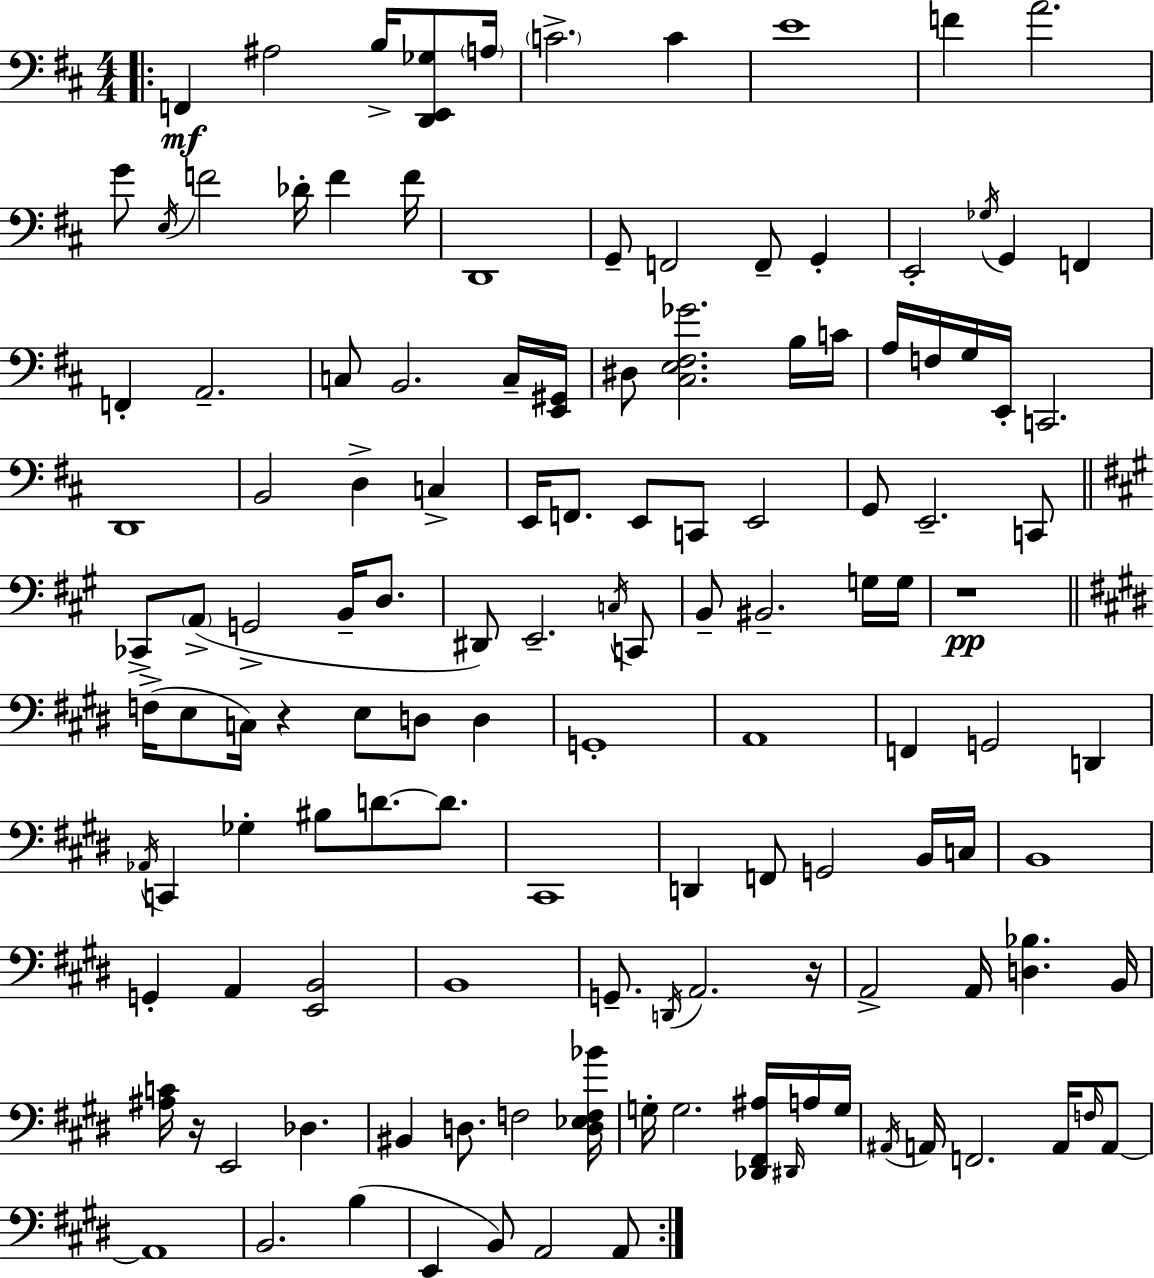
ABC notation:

X:1
T:
M:4/4
L:1/8
K:D clef=bass
|: !mf!=F,,2 ^A,4 !accent!B,/2 [D,,E,,_G,] =A,/2 | !accent!=C6 =C2 | E8 | =F2 A6 |
G {/E,/2} =F4 ._D/2 =F2 =F/2 | D,,8 | !tenuto!G,, =F,,4 !tenuto!=F,, .G,,2 | .E,,4 {/_G,/2} =G,,2 =F,,2 |
.=F,,2 !tenuto!A,,6 | =C, B,,6 !tenuto!=C,/2 [E,,^G,,]/2 | ^D, [C,E,F,_G]6 B,/2 =C/2 | A,/2 =F,/2 G,/2 .E,,/2 =C,,6 |
D,,8 | B,,4 !accent!D,2 !accent!=C,2 | E,,/2 =F,,3/2 E,, =C,, E,,4 | G,, !tenuto!E,,6 =C,, ||
K:A clef=bass
!accent!_C,, (!accent!A,, !accent!=G,,4 !tenuto!B,,/2 D,3/2 | ^D,,) !tenuto!E,,6 {/=C,/2} =C,, | !tenuto!B,, !tenuto!^B,,6 =G,/2 =G,/2 | !pp!z8 ||
K:E clef=bass
(!accent!=F,/2 E, =C,/2) z2 E, =D, =D,2 | .=G,,8 | A,,8 | =F,,2 =G,,4 =D,,2 |
{/_A,,/2} =C,,2 ._G,2 ^B, =D3/2- =D3/2 | C,,8 | =D,,2 =F,, =G,,4 B,,/2 =C,/2 | B,,8 |
.=G,,2 A,,2 [E,,B,,]4 | B,,8 | !tenuto!=G,,3/2 {/=D,,/2} A,,6 z/2 | !accent!A,,4 A,,/2 [=D,_B,]3 =B,,/2 |
[^A,=C]/2 z/2 E,,4 _D,3 | ^B,,2 =D,3/2 =F,4 [=D,_E,=F,_B]/2 | .=G,/2 =G,6 [_D,,F,,^A,]/2 {^D,,/2} =A,/2 =G,/2 | {/^A,,/2} =A,,/2 =F,,6 =A,,/2 {=F,/2} =A,,- |
A,,8 | B,,6 (B,2 | E,,2 B,,) A,,4 A,, :|